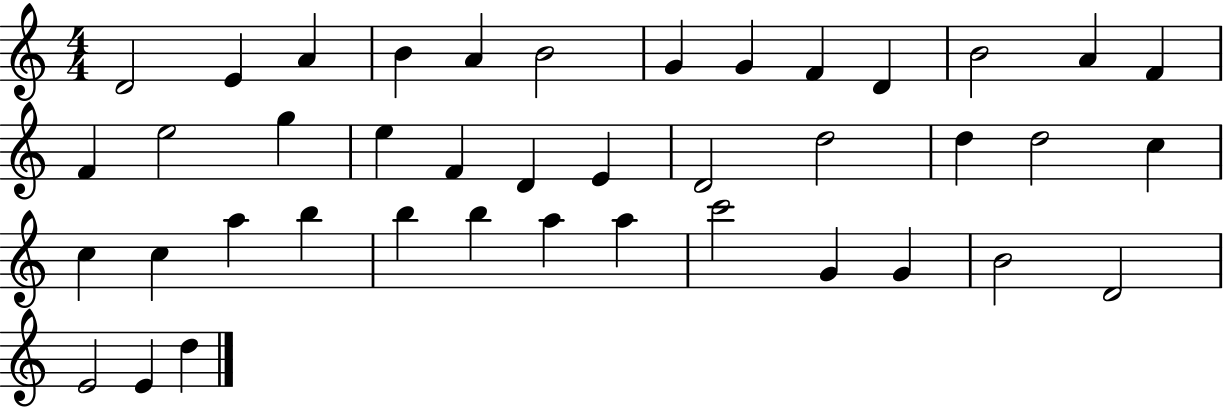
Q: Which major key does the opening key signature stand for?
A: C major